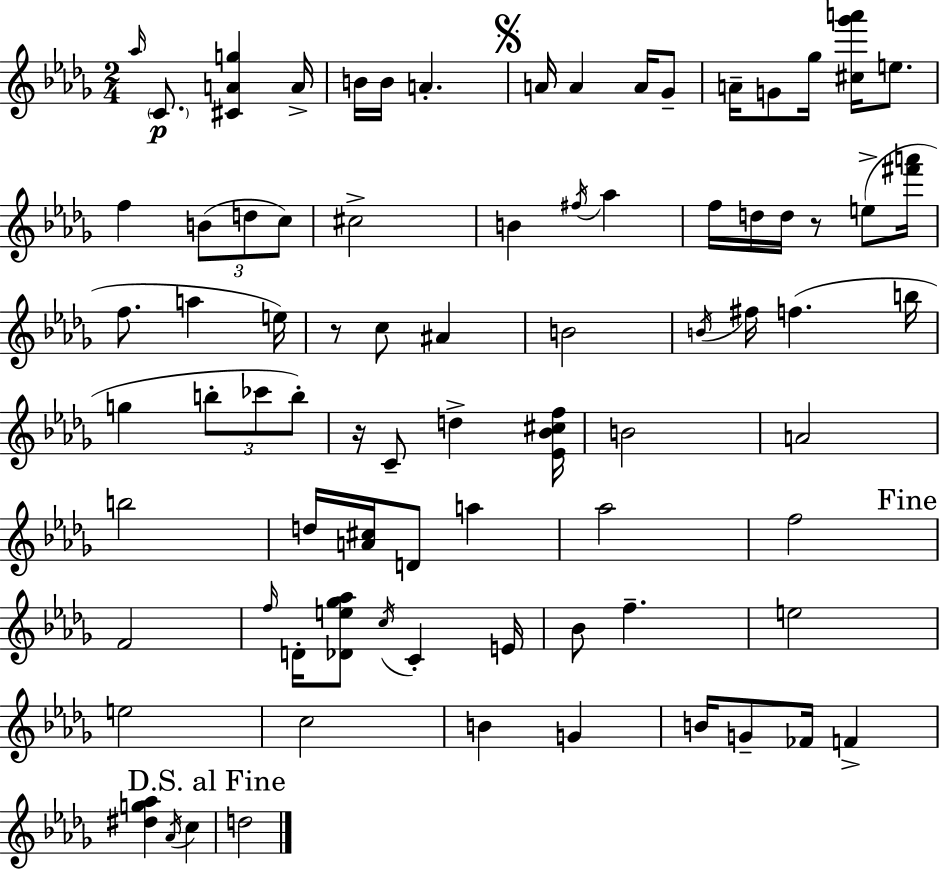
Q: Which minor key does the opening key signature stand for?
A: Bb minor